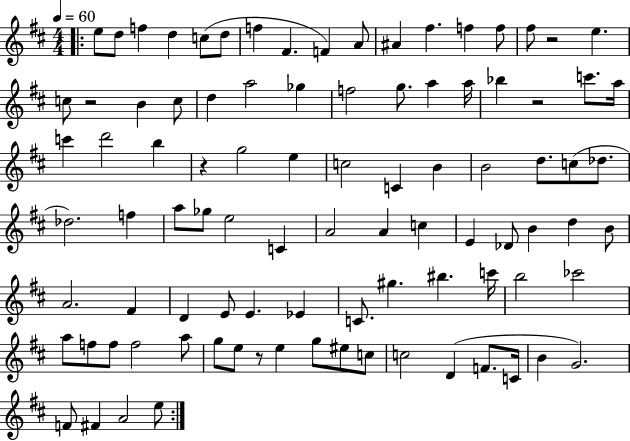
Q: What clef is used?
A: treble